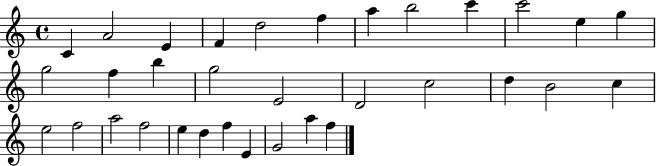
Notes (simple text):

C4/q A4/h E4/q F4/q D5/h F5/q A5/q B5/h C6/q C6/h E5/q G5/q G5/h F5/q B5/q G5/h E4/h D4/h C5/h D5/q B4/h C5/q E5/h F5/h A5/h F5/h E5/q D5/q F5/q E4/q G4/h A5/q F5/q